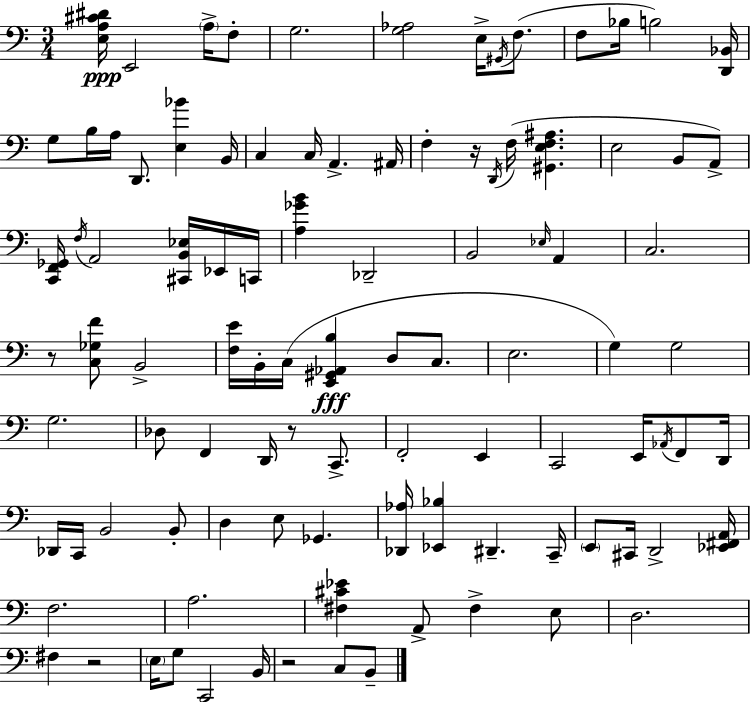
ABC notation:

X:1
T:
M:3/4
L:1/8
K:Am clef=bass
!ppp![E,A,^C^D]/2 E,,4 !accent!A,/2 .F, | G,6 | [G,_A,]4 !accent!E,/2 {/^G,,/2} (F,3/2 | F, _B,/2 =B,4) [D,,_B,,]/2 |
G, B,/2 A,/2 D,,3/2 [E,_B]2 =B,,/2 | C,2 C,/2 !accent!A,,3 ^A,,/2 | .F,2 z/2 {/D,,/2} (F,/2 [^G,,E,F,^A,]3 | E,4 B,, !accent!A,,) |
[C,,F,,_G,,]/2 {/F,/2} A,,4 [^C,,B,,_E,]/2 _E,,/2 =C,,/2 | [A,_GB]2 !tenuto!_D,,4 | B,,4 {_E,/2} A,,2 | C,6 |
z [C,_G,F] !accent!B,,4 | [F,E]/2 .B,,/2 (C,/2 !fff![E,,^G,,_A,,B,]2 D, C,3/2 | E,6 | G,2) G,4 |
G,6 | _D, F,,2 =D,,/2 z !accent!C,,3/2 | .F,,4 E,,2 | C,,4 E,,/2 {/_A,,/2} F,, D,,/2 |
_D,,/2 C,,/2 B,,4 .B,, | D,2 E, _G,,3 | [_D,,_A,]/2 [_E,,_B,]2 !tenuto!^D,,3 !tenuto!C,,/2 | E,, ^C,,/2 !accent!D,,4 [_E,,^F,,A,,]/2 |
F,6 | A,6 | [^F,^C_E]2 !accent!A,, !accent!^F,2 =E, | D,6 |
^F,2 z4 | E,/2 G, C,,4 B,,/2 | z4 C, !tenuto!B,, |]